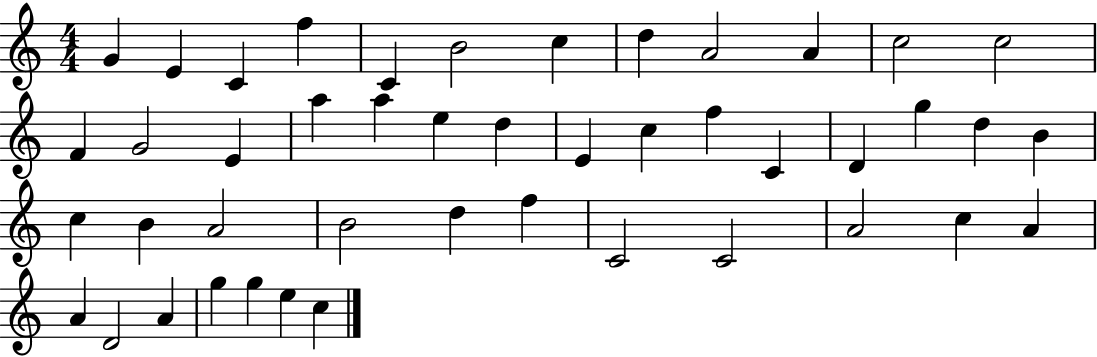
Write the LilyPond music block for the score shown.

{
  \clef treble
  \numericTimeSignature
  \time 4/4
  \key c \major
  g'4 e'4 c'4 f''4 | c'4 b'2 c''4 | d''4 a'2 a'4 | c''2 c''2 | \break f'4 g'2 e'4 | a''4 a''4 e''4 d''4 | e'4 c''4 f''4 c'4 | d'4 g''4 d''4 b'4 | \break c''4 b'4 a'2 | b'2 d''4 f''4 | c'2 c'2 | a'2 c''4 a'4 | \break a'4 d'2 a'4 | g''4 g''4 e''4 c''4 | \bar "|."
}